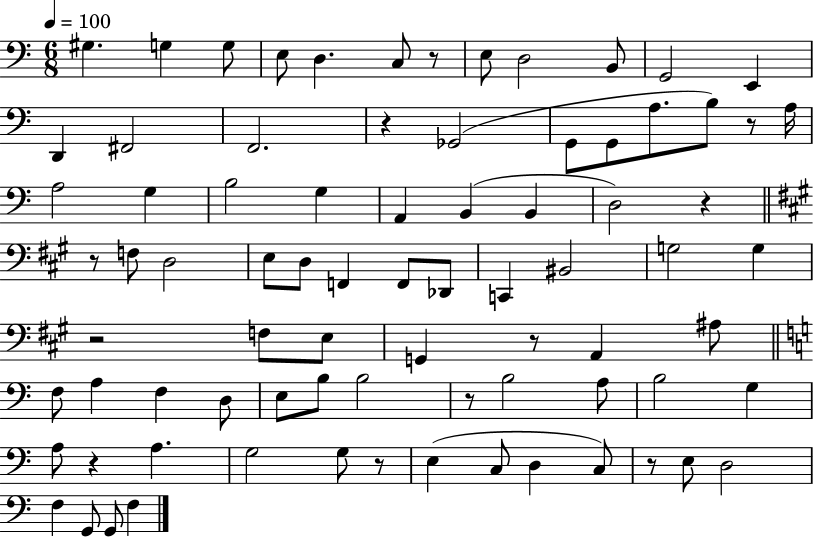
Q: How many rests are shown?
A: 11